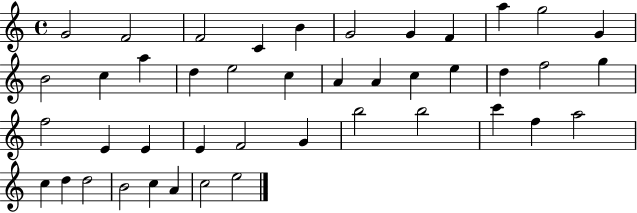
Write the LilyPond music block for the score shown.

{
  \clef treble
  \time 4/4
  \defaultTimeSignature
  \key c \major
  g'2 f'2 | f'2 c'4 b'4 | g'2 g'4 f'4 | a''4 g''2 g'4 | \break b'2 c''4 a''4 | d''4 e''2 c''4 | a'4 a'4 c''4 e''4 | d''4 f''2 g''4 | \break f''2 e'4 e'4 | e'4 f'2 g'4 | b''2 b''2 | c'''4 f''4 a''2 | \break c''4 d''4 d''2 | b'2 c''4 a'4 | c''2 e''2 | \bar "|."
}